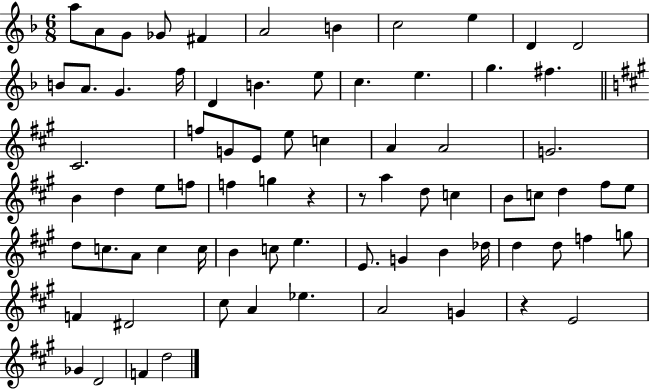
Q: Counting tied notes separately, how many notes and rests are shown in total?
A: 76